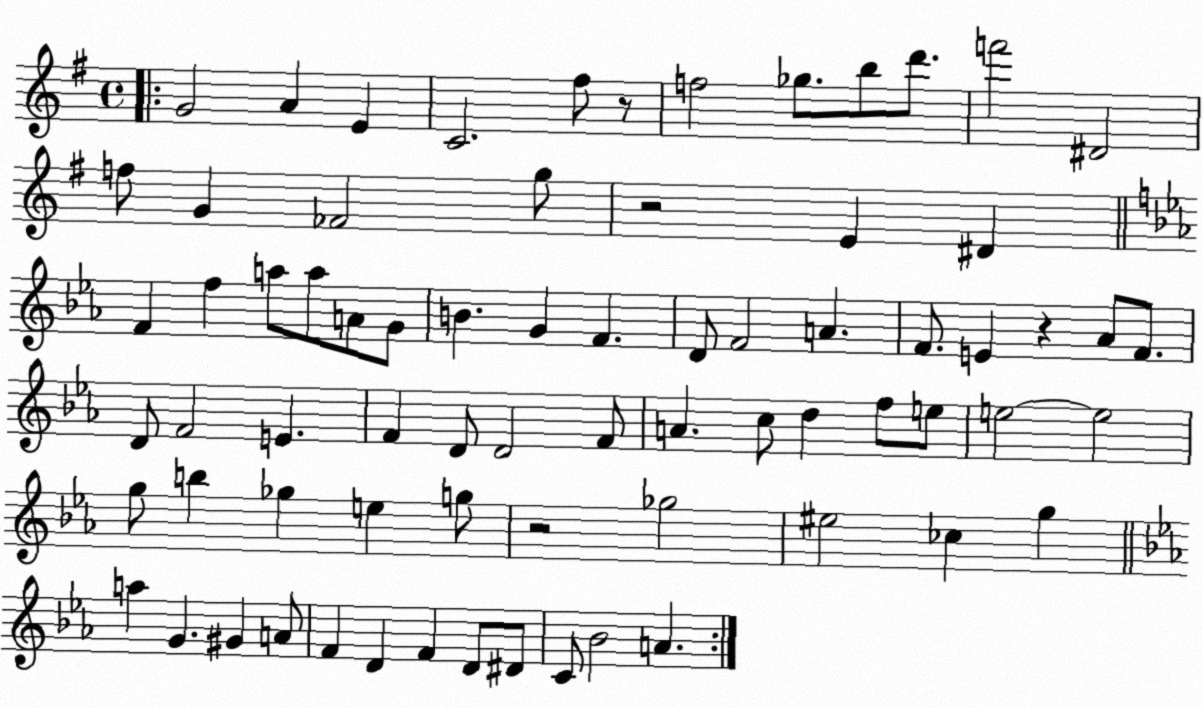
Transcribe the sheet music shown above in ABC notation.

X:1
T:
M:C
L:1/8
K:G
|: G4 A2 E2 | C6 f z | =f4 _g3/2 b d'3/2 | =f'4 ^D4 |
=f G2 _F4 g | z4 E2 ^D2 ||
K:Eb
F2 f2 =a =a =A G | =B3 G2 F3 | D F4 =A3 | F3/2 =E2 z2 A F3/2 |
D F4 =E3 | F2 D D4 F | =A3 c d2 f =e | =e4- =e4 |
g =b2 _g2 =e2 =g | z4 _g4 | ^e4 _c2 g2 ||
K:Eb
=a2 G3 ^G2 =A | F2 D2 F2 D ^D | C B4 =A3 :|